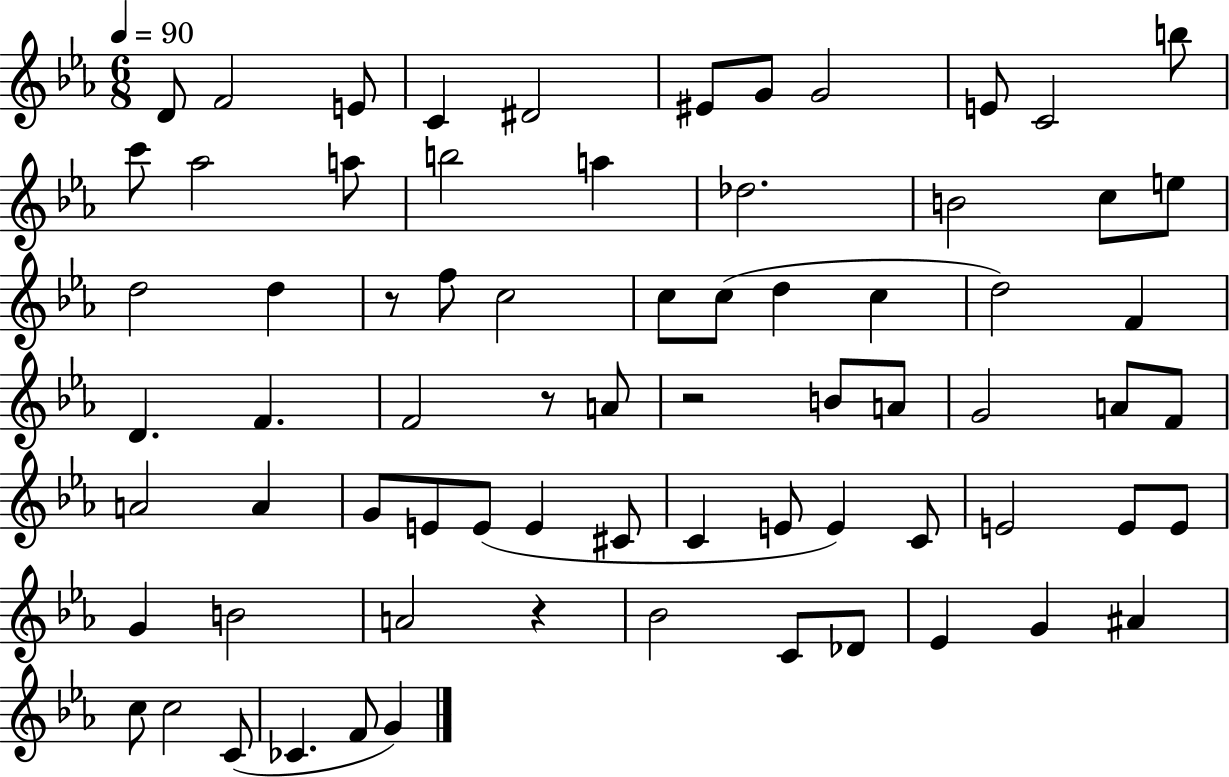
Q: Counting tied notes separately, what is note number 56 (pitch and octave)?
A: A4